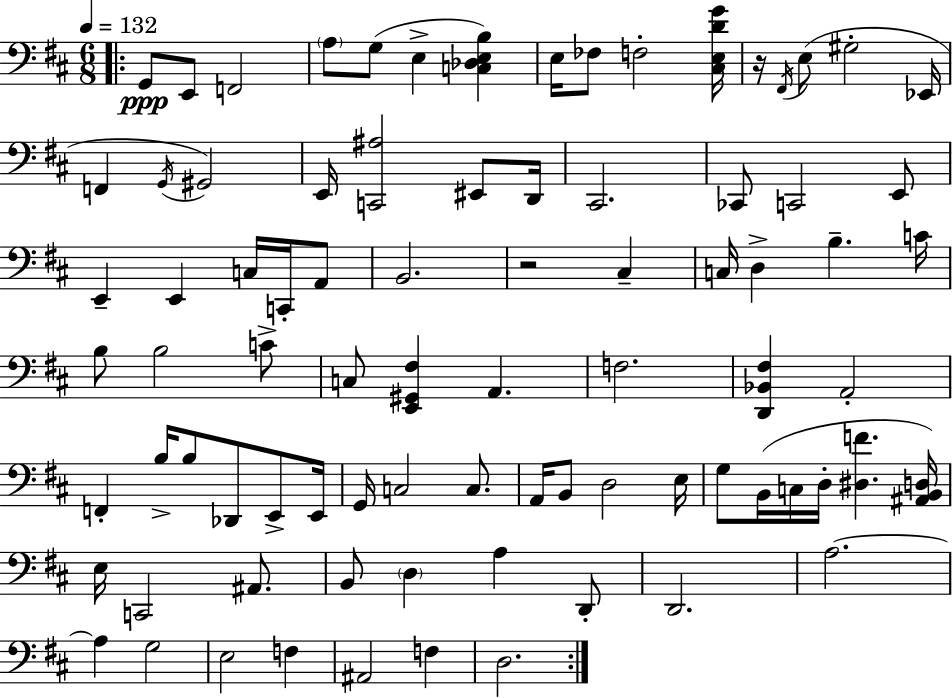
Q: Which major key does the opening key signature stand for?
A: D major